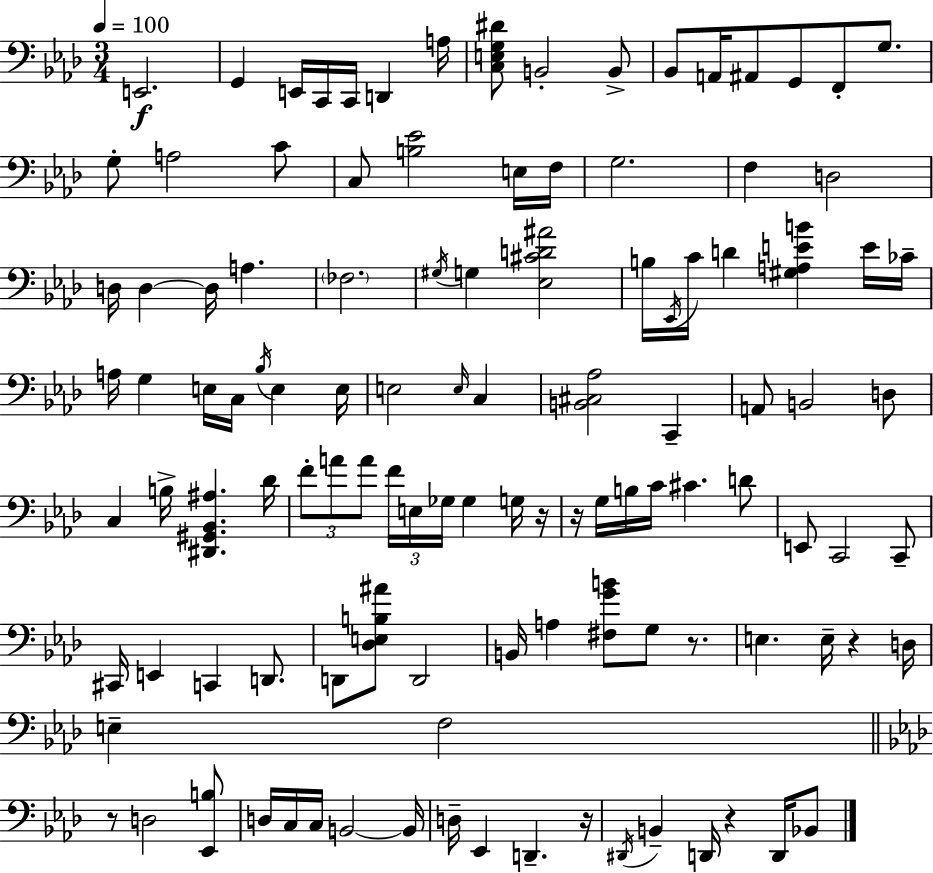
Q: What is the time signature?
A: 3/4